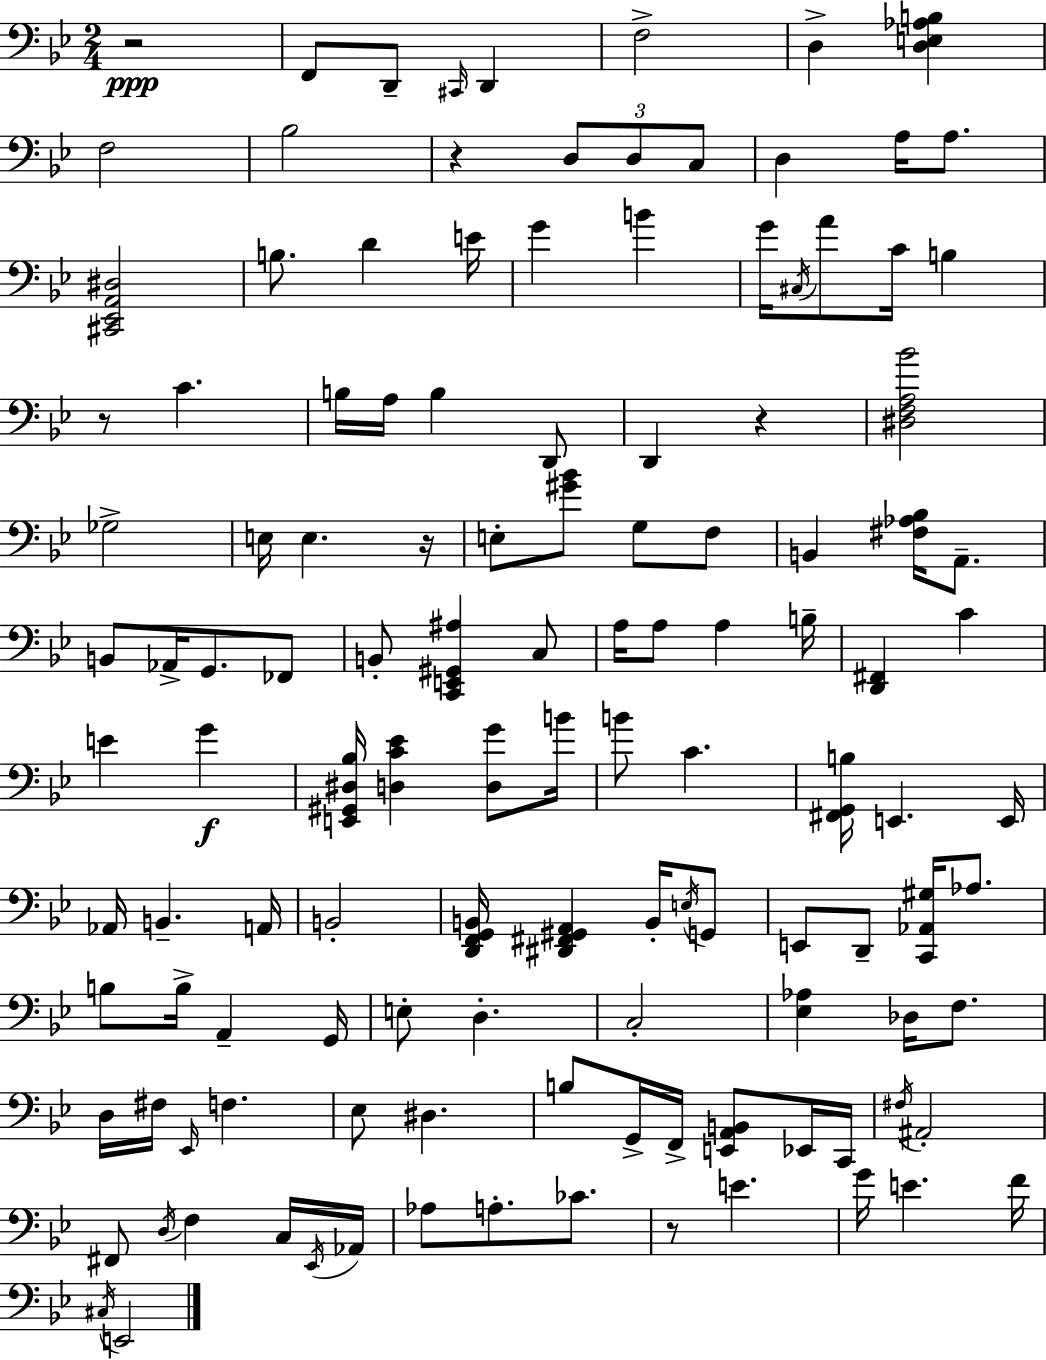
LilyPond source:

{
  \clef bass
  \numericTimeSignature
  \time 2/4
  \key bes \major
  r2\ppp | f,8 d,8-- \grace { cis,16 } d,4 | f2-> | d4-> <d e aes b>4 | \break f2 | bes2 | r4 \tuplet 3/2 { d8 d8 c8 } | d4 a16 a8. | \break <cis, ees, a, dis>2 | b8. d'4 e'16 | g'4 b'4 | g'16 \acciaccatura { cis16 } a'8 c'16 b4 | \break r8 c'4. | b16 a16 b4 d,8 | d,4 r4 | <dis f a bes'>2 | \break ges2-> | e16 e4. r16 | e8-. <gis' bes'>8 g8 f8 | b,4 <fis aes bes>16 a,8.-- | \break b,8 aes,16-> g,8. fes,8 | b,8-. <c, e, gis, ais>4 c8 | a16 a8 a4 b16-- | <d, fis,>4 c'4 | \break e'4 g'4\f | <e, gis, dis bes>16 <d c' ees'>4 <d g'>8 b'16 | b'8 c'4. | <fis, g, b>16 e,4. e,16 | \break aes,16 b,4.-- a,16 | b,2-. | <d, f, g, b,>16 <dis, fis, gis, a,>4 b,16-. \acciaccatura { e16 } g,8 | e,8 d,8-- <c, aes, gis>16 aes8. | \break b8 b16-> a,4-- g,16 | e8-. d4.-. | c2-. | <ees aes>4 des16 f8. | \break d16 fis16 \grace { ees,16 } f4. | ees8 dis4. | b8 g,16-> f,16-> <e, a, b,>8 ees,16 c,16 | \acciaccatura { fis16 } ais,2-. | \break fis,8 \acciaccatura { d16 } f4 c16 \acciaccatura { ees,16 } aes,16 | aes8 a8.-. ces'8. | r8 e'4. | g'16 e'4. f'16 | \break \acciaccatura { cis16 } e,2 | \bar "|."
}